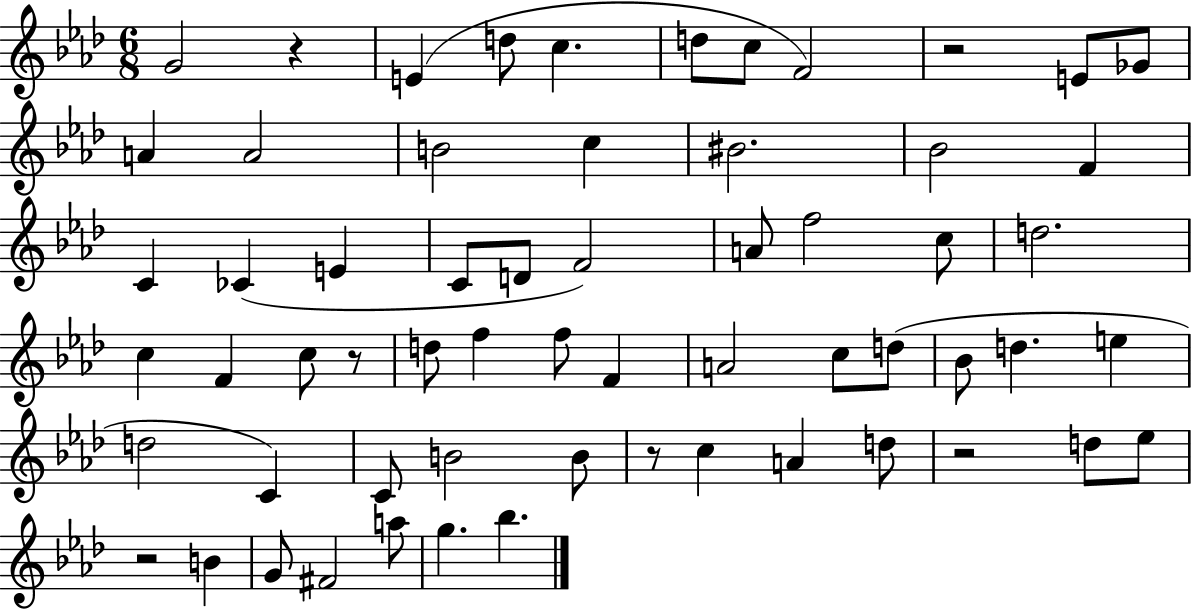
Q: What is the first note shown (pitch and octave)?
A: G4